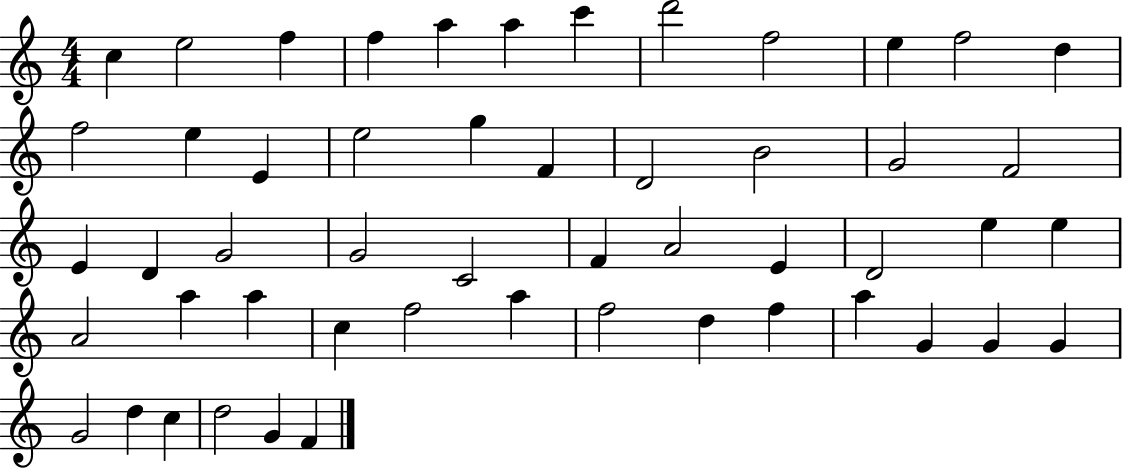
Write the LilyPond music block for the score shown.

{
  \clef treble
  \numericTimeSignature
  \time 4/4
  \key c \major
  c''4 e''2 f''4 | f''4 a''4 a''4 c'''4 | d'''2 f''2 | e''4 f''2 d''4 | \break f''2 e''4 e'4 | e''2 g''4 f'4 | d'2 b'2 | g'2 f'2 | \break e'4 d'4 g'2 | g'2 c'2 | f'4 a'2 e'4 | d'2 e''4 e''4 | \break a'2 a''4 a''4 | c''4 f''2 a''4 | f''2 d''4 f''4 | a''4 g'4 g'4 g'4 | \break g'2 d''4 c''4 | d''2 g'4 f'4 | \bar "|."
}